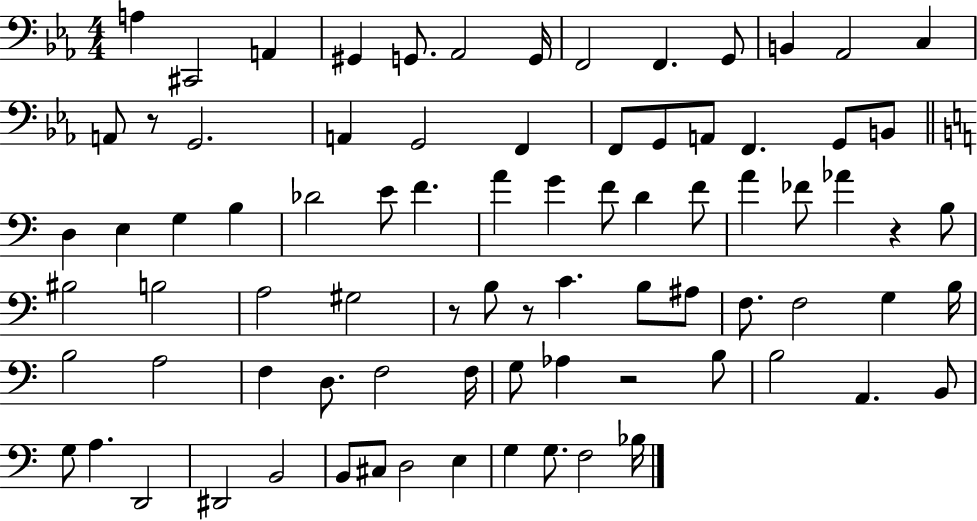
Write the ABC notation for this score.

X:1
T:
M:4/4
L:1/8
K:Eb clef=bass
=A,2 ^C,,4 =A,,2 | ^G,,2 =G,,3/2 A,,4 =G,,/2 | F,,4 F,,3 G,, | =B,,2 A,,4 C,2 |
=A,, z G,,6 | =A,,2 G,,4 F,,2 | F,, G,, =A,, F,,3 G,, =B,, ||
K:C clef=bass
D,2 E,2 G,2 B,2 | _D4 E F3 | A2 G2 F D2 F | A2 _F _A2 z2 B, |
^B,4 =B,4 | A,4 ^G,4 | z B, z C3 B, ^A, | F,3/2 F,4 G,2 B,/2 |
B,4 A,4 | F,2 D,3/2 F,4 F,/2 | G, _A,2 z4 B, | B,4 A,,3 B,, |
G, A,3 D,,4 | ^D,,4 B,,4 | B,, ^C, D,4 E,2 | G,2 G,3/2 F,4 _B,/2 |]